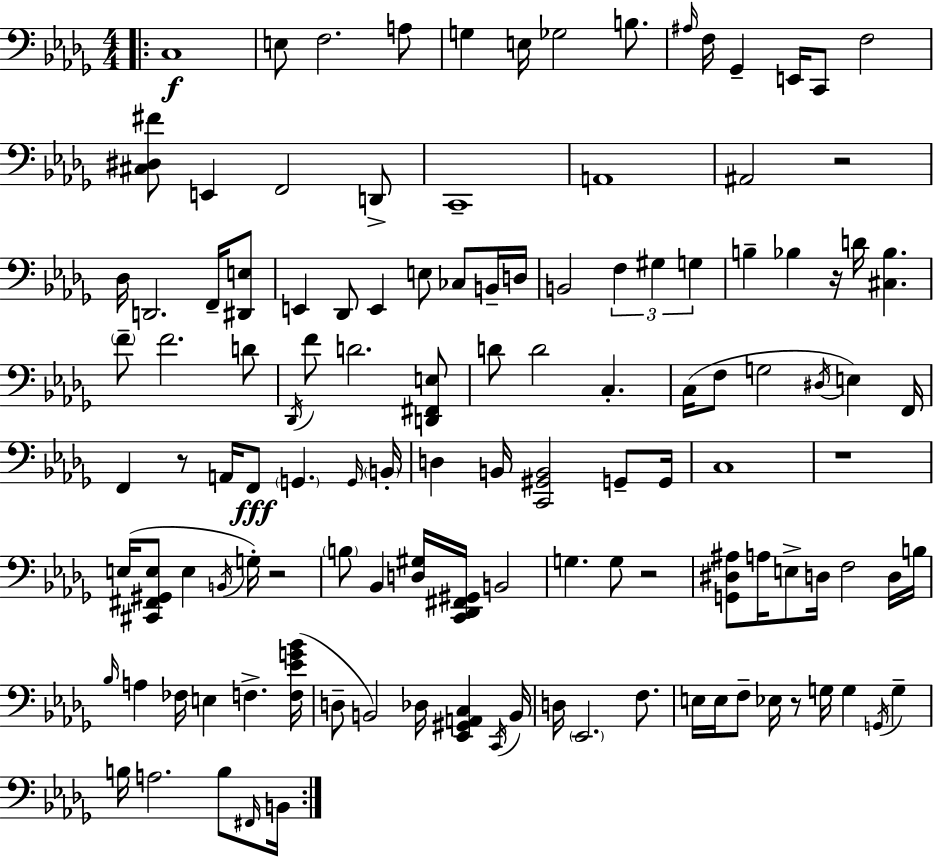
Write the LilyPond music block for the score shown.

{
  \clef bass
  \numericTimeSignature
  \time 4/4
  \key bes \minor
  \repeat volta 2 { \bar ".|:" c1\f | e8 f2. a8 | g4 e16 ges2 b8. | \grace { ais16 } f16 ges,4-- e,16 c,8 f2 | \break <cis dis fis'>8 e,4 f,2 d,8-> | c,1-- | a,1 | ais,2 r2 | \break des16 d,2. f,16-- <dis, e>8 | e,4 des,8 e,4 e8 ces8 b,16-- d16 | b,2 \tuplet 3/2 { f4 gis4 g4 } | b4-- bes4 r16 d'16 <cis bes>4. | \break \parenthesize f'8-- f'2. d'8 | \acciaccatura { des,16 } f'8 d'2. <d, fis, e>8 | d'8 d'2 c4.-. | c16( f8 g2 \acciaccatura { dis16 }) e4 f,16 | \break f,4 r8 a,16 f,8\fff \parenthesize g,4. \grace { g,16 } \parenthesize b,16-. | d4 b,16 <c, gis, b,>2 g,8-- g,16 | c1 | r1 | \break e16( <cis, fis, gis, e>8 e4 \acciaccatura { b,16 } g16-.) r2 | \parenthesize b8 bes,4 <d gis>16 <c, des, fis, gis,>16 b,2 | g4. g8 r2 | <g, dis ais>8 a16 e8-> d16 f2 d16 b16 | \break \grace { bes16 } a4 fes16 e4 f4.-> <f ees' g' bes'>16( | d8-- b,2) des16 <ees, gis, a, c>4 \acciaccatura { c,16 } b,16 | d16 \parenthesize ees,2. f8. | e16 e16 f8-- ees16 r8 g16 g4 \acciaccatura { g,16 } g4-- | \break b16 a2. b8 \grace { fis,16 } b,16 | }
}